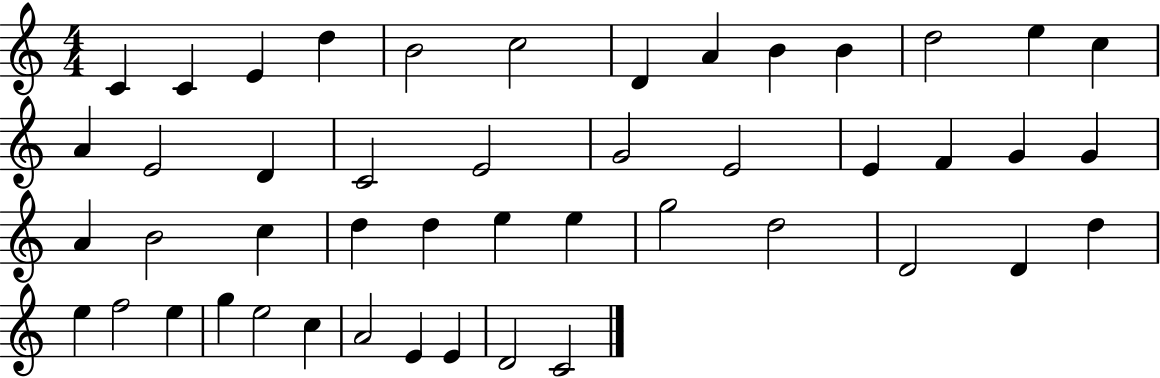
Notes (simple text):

C4/q C4/q E4/q D5/q B4/h C5/h D4/q A4/q B4/q B4/q D5/h E5/q C5/q A4/q E4/h D4/q C4/h E4/h G4/h E4/h E4/q F4/q G4/q G4/q A4/q B4/h C5/q D5/q D5/q E5/q E5/q G5/h D5/h D4/h D4/q D5/q E5/q F5/h E5/q G5/q E5/h C5/q A4/h E4/q E4/q D4/h C4/h